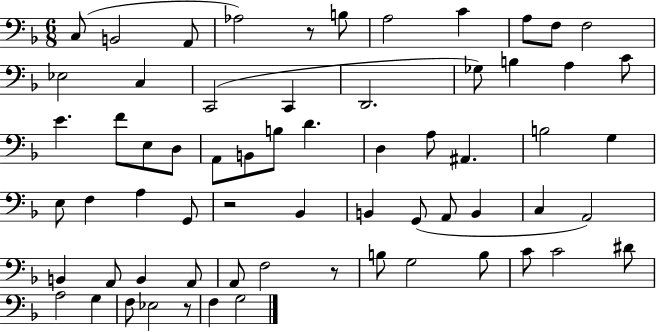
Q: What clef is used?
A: bass